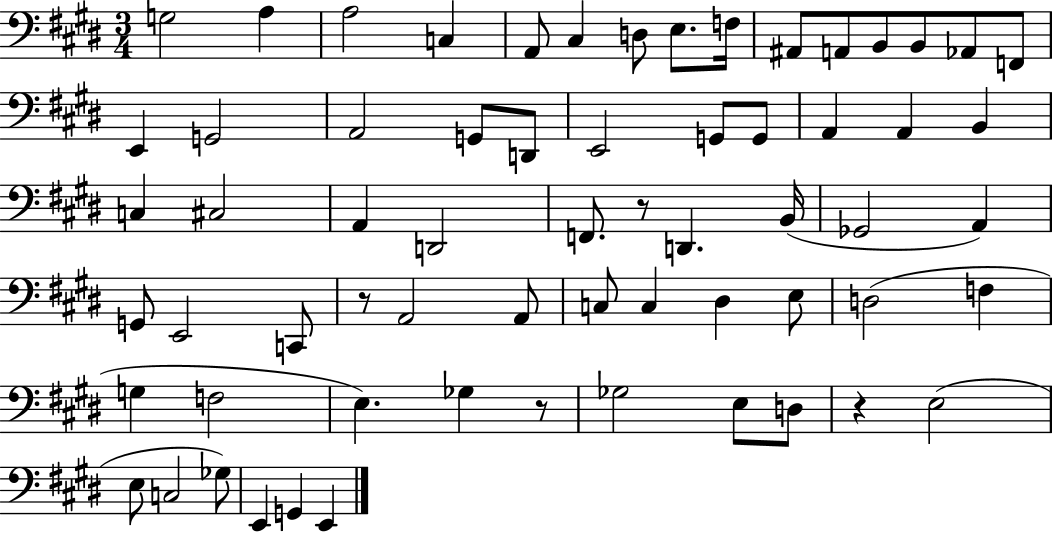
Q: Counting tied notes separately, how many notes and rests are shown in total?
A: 64